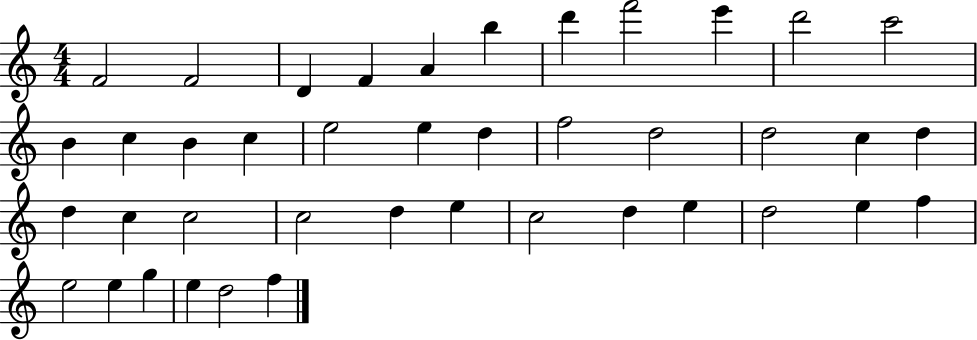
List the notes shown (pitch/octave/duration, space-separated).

F4/h F4/h D4/q F4/q A4/q B5/q D6/q F6/h E6/q D6/h C6/h B4/q C5/q B4/q C5/q E5/h E5/q D5/q F5/h D5/h D5/h C5/q D5/q D5/q C5/q C5/h C5/h D5/q E5/q C5/h D5/q E5/q D5/h E5/q F5/q E5/h E5/q G5/q E5/q D5/h F5/q